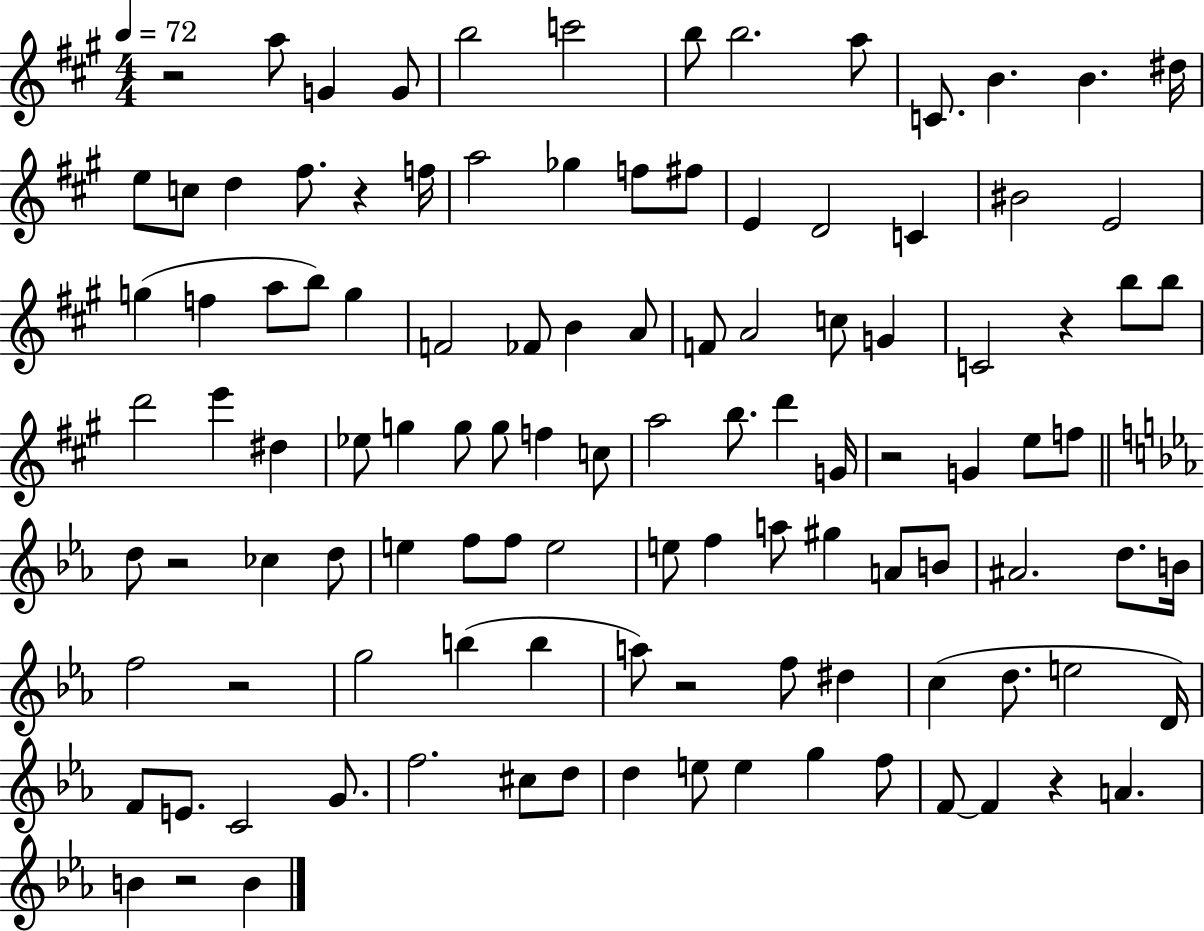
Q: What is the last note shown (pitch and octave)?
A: B4